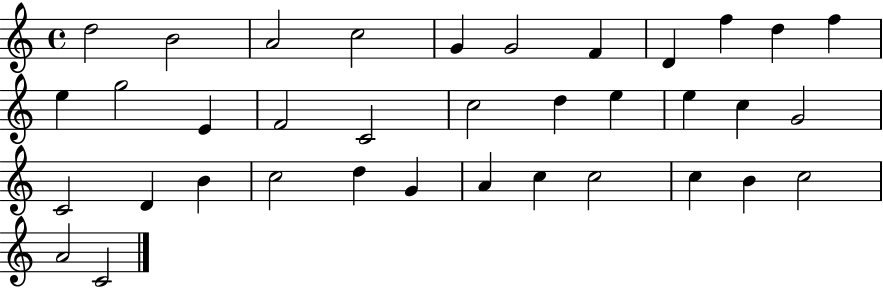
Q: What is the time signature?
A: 4/4